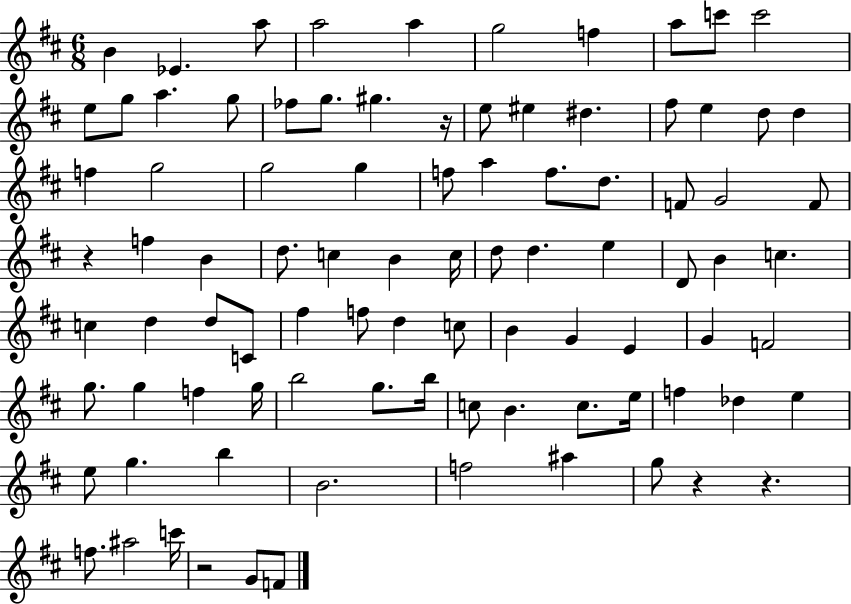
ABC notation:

X:1
T:
M:6/8
L:1/8
K:D
B2 _E3 a | a4 a2 | g4 =f2 | a =c' =c'4 |
e g a3 g | _f g3/2 ^g3 z/2 | e ^e2 ^d3 | f e2 d d2 |
=f2 g4 | g4 g2 | =f a2 =f3/2 d3/2 | =F G4 =F |
z2 =f2 B2 | d3/2 =c2 B2 =c/2 | d d3 e2 | D B2 =c3 |
=c2 d2 d =C | f2 =f d2 =c | B2 G2 E2 | G2 =F4 |
g3/2 g2 =f2 g/2 | b4 g3/2 b/2 | =c B3 =c3/2 e/2 | =f2 _d2 e2 |
e g3 b2 | B6 | =f4 ^a2 | g z2 z3 |
=f3/2 ^a4 =c'/2 | z4 G =F |]